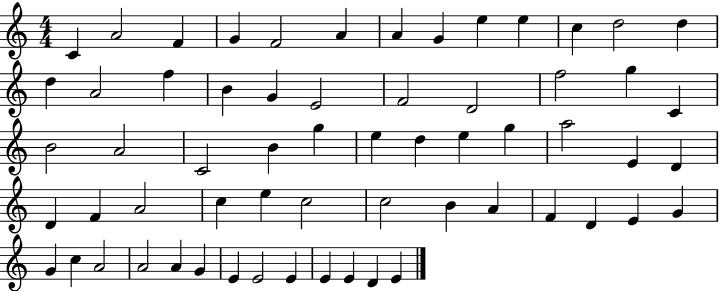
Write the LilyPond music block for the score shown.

{
  \clef treble
  \numericTimeSignature
  \time 4/4
  \key c \major
  c'4 a'2 f'4 | g'4 f'2 a'4 | a'4 g'4 e''4 e''4 | c''4 d''2 d''4 | \break d''4 a'2 f''4 | b'4 g'4 e'2 | f'2 d'2 | f''2 g''4 c'4 | \break b'2 a'2 | c'2 b'4 g''4 | e''4 d''4 e''4 g''4 | a''2 e'4 d'4 | \break d'4 f'4 a'2 | c''4 e''4 c''2 | c''2 b'4 a'4 | f'4 d'4 e'4 g'4 | \break g'4 c''4 a'2 | a'2 a'4 g'4 | e'4 e'2 e'4 | e'4 e'4 d'4 e'4 | \break \bar "|."
}